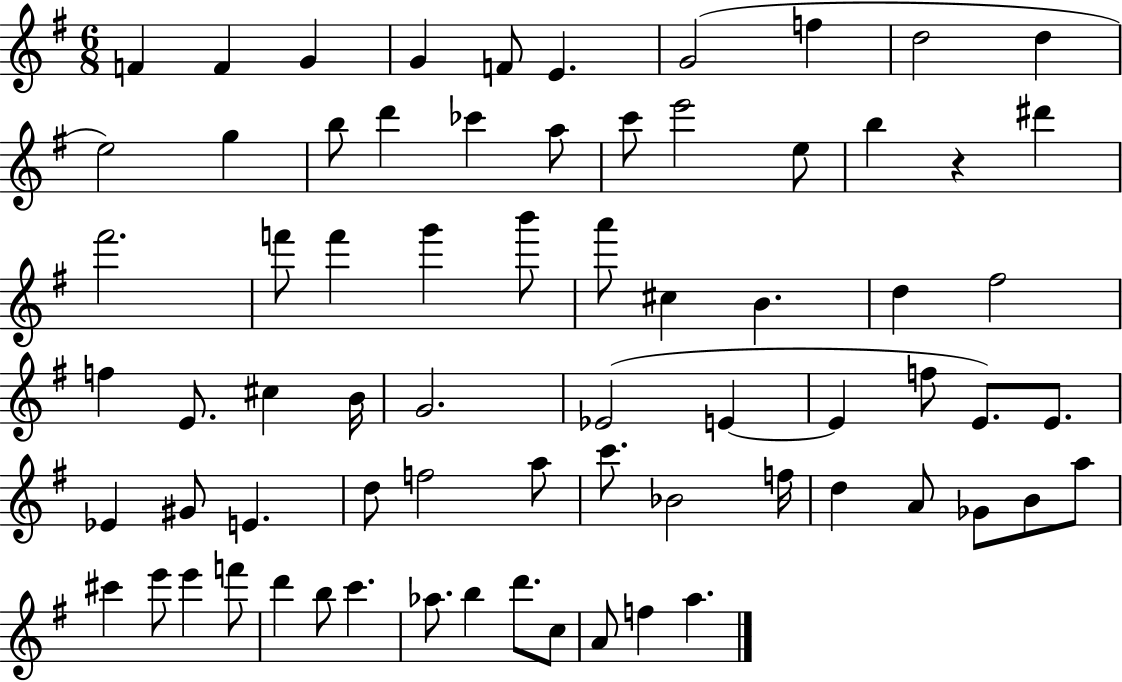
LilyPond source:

{
  \clef treble
  \numericTimeSignature
  \time 6/8
  \key g \major
  f'4 f'4 g'4 | g'4 f'8 e'4. | g'2( f''4 | d''2 d''4 | \break e''2) g''4 | b''8 d'''4 ces'''4 a''8 | c'''8 e'''2 e''8 | b''4 r4 dis'''4 | \break fis'''2. | f'''8 f'''4 g'''4 b'''8 | a'''8 cis''4 b'4. | d''4 fis''2 | \break f''4 e'8. cis''4 b'16 | g'2. | ees'2( e'4~ | e'4 f''8 e'8.) e'8. | \break ees'4 gis'8 e'4. | d''8 f''2 a''8 | c'''8. bes'2 f''16 | d''4 a'8 ges'8 b'8 a''8 | \break cis'''4 e'''8 e'''4 f'''8 | d'''4 b''8 c'''4. | aes''8. b''4 d'''8. c''8 | a'8 f''4 a''4. | \break \bar "|."
}